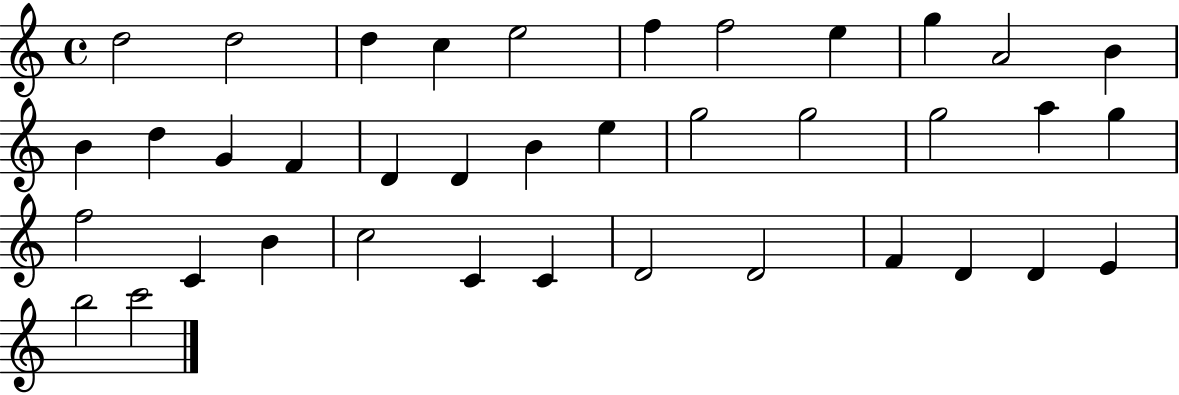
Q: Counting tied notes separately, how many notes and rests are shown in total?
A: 38